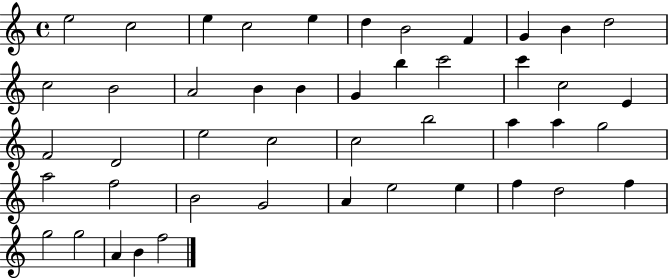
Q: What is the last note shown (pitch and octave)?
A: F5